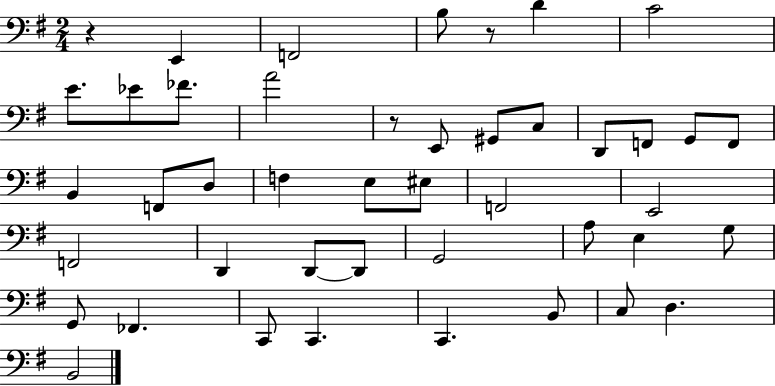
{
  \clef bass
  \numericTimeSignature
  \time 2/4
  \key g \major
  r4 e,4 | f,2 | b8 r8 d'4 | c'2 | \break e'8. ees'8 fes'8. | a'2 | r8 e,8 gis,8 c8 | d,8 f,8 g,8 f,8 | \break b,4 f,8 d8 | f4 e8 eis8 | f,2 | e,2 | \break f,2 | d,4 d,8~ d,8 | g,2 | a8 e4 g8 | \break g,8 fes,4. | c,8 c,4. | c,4. b,8 | c8 d4. | \break b,2 | \bar "|."
}